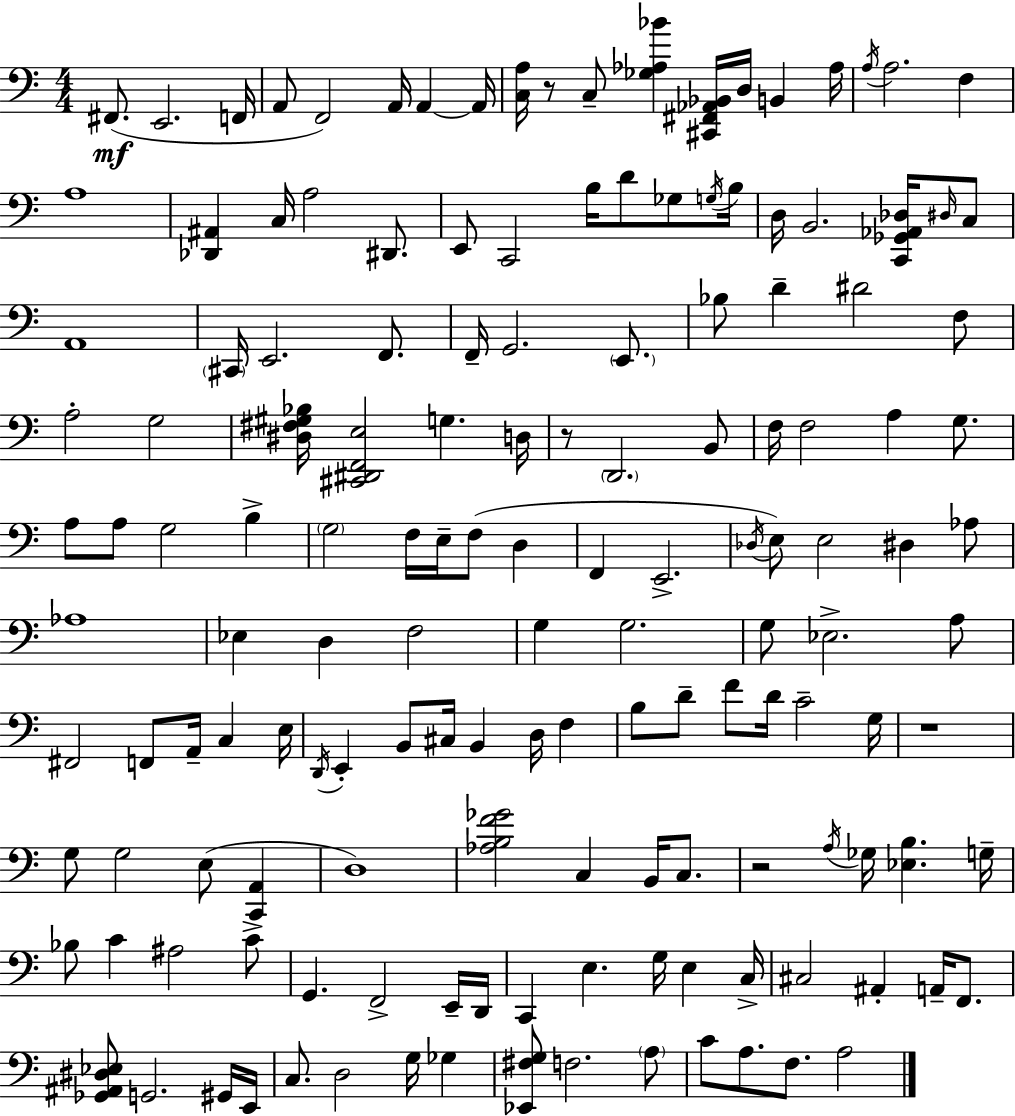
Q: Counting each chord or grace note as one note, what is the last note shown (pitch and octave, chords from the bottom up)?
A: A3